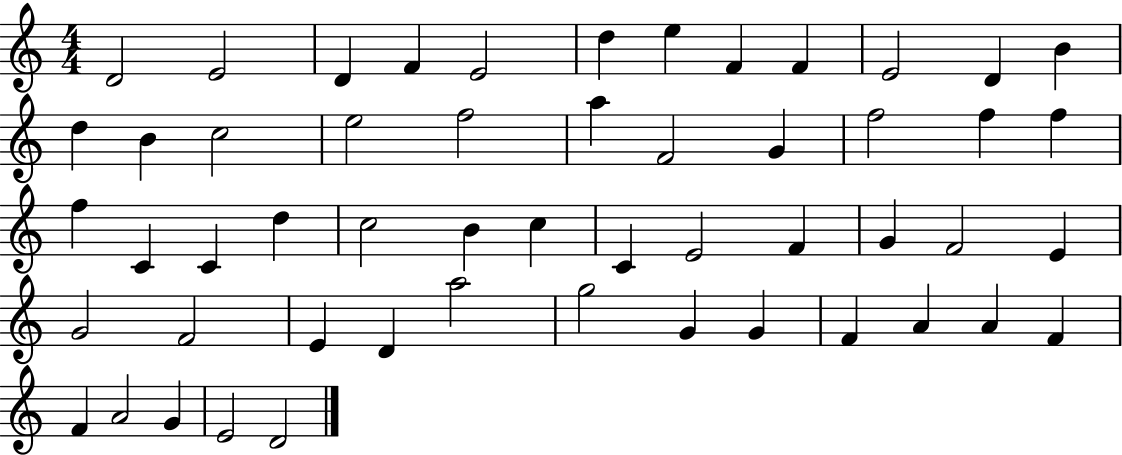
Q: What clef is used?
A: treble